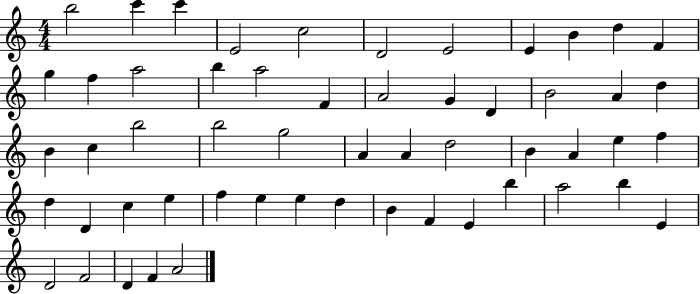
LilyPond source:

{
  \clef treble
  \numericTimeSignature
  \time 4/4
  \key c \major
  b''2 c'''4 c'''4 | e'2 c''2 | d'2 e'2 | e'4 b'4 d''4 f'4 | \break g''4 f''4 a''2 | b''4 a''2 f'4 | a'2 g'4 d'4 | b'2 a'4 d''4 | \break b'4 c''4 b''2 | b''2 g''2 | a'4 a'4 d''2 | b'4 a'4 e''4 f''4 | \break d''4 d'4 c''4 e''4 | f''4 e''4 e''4 d''4 | b'4 f'4 e'4 b''4 | a''2 b''4 e'4 | \break d'2 f'2 | d'4 f'4 a'2 | \bar "|."
}